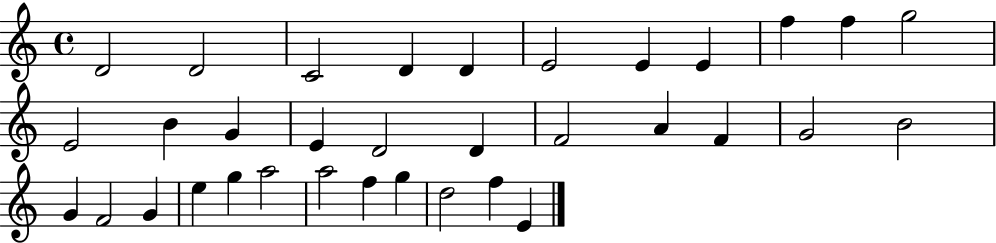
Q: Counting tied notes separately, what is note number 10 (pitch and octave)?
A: F5